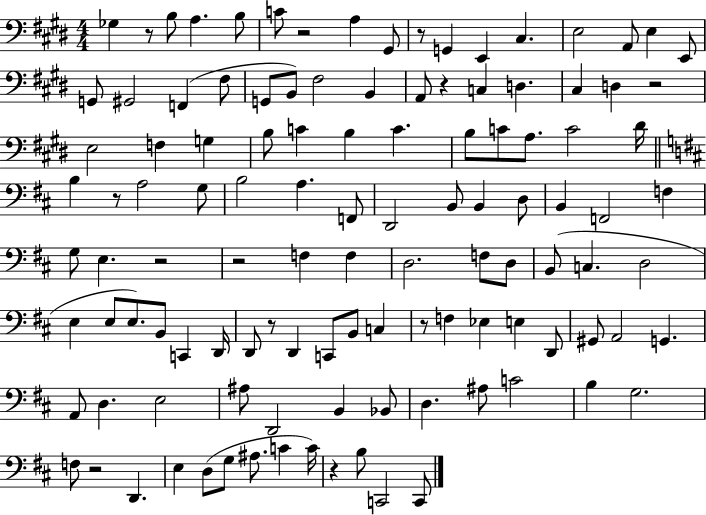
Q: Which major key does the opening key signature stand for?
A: E major